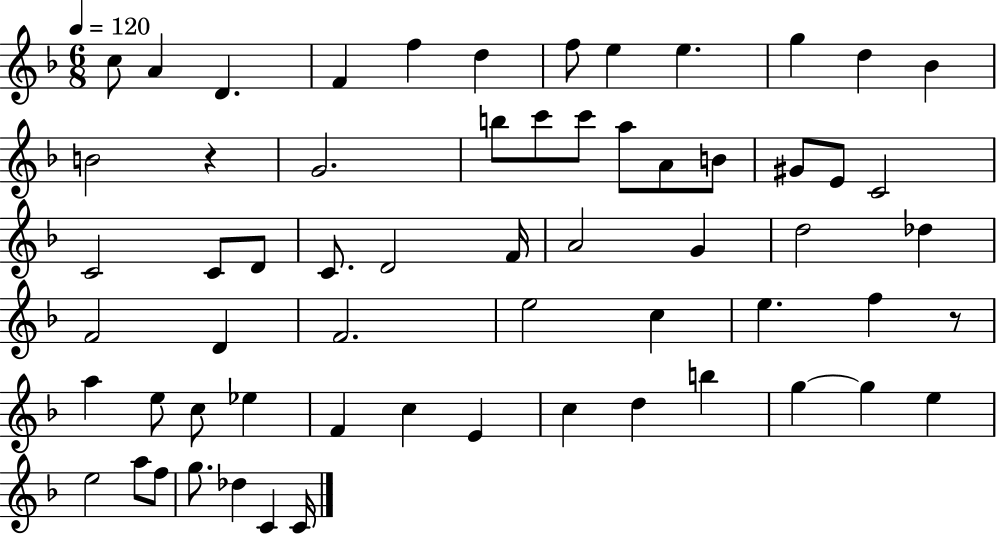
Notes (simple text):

C5/e A4/q D4/q. F4/q F5/q D5/q F5/e E5/q E5/q. G5/q D5/q Bb4/q B4/h R/q G4/h. B5/e C6/e C6/e A5/e A4/e B4/e G#4/e E4/e C4/h C4/h C4/e D4/e C4/e. D4/h F4/s A4/h G4/q D5/h Db5/q F4/h D4/q F4/h. E5/h C5/q E5/q. F5/q R/e A5/q E5/e C5/e Eb5/q F4/q C5/q E4/q C5/q D5/q B5/q G5/q G5/q E5/q E5/h A5/e F5/e G5/e. Db5/q C4/q C4/s